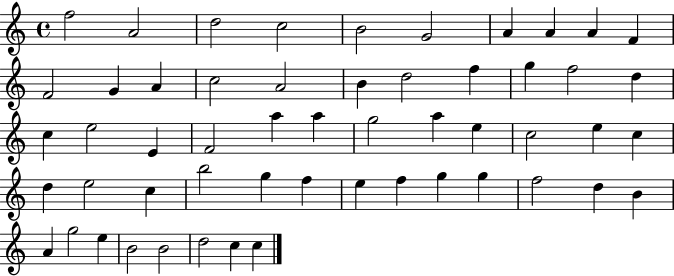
{
  \clef treble
  \time 4/4
  \defaultTimeSignature
  \key c \major
  f''2 a'2 | d''2 c''2 | b'2 g'2 | a'4 a'4 a'4 f'4 | \break f'2 g'4 a'4 | c''2 a'2 | b'4 d''2 f''4 | g''4 f''2 d''4 | \break c''4 e''2 e'4 | f'2 a''4 a''4 | g''2 a''4 e''4 | c''2 e''4 c''4 | \break d''4 e''2 c''4 | b''2 g''4 f''4 | e''4 f''4 g''4 g''4 | f''2 d''4 b'4 | \break a'4 g''2 e''4 | b'2 b'2 | d''2 c''4 c''4 | \bar "|."
}